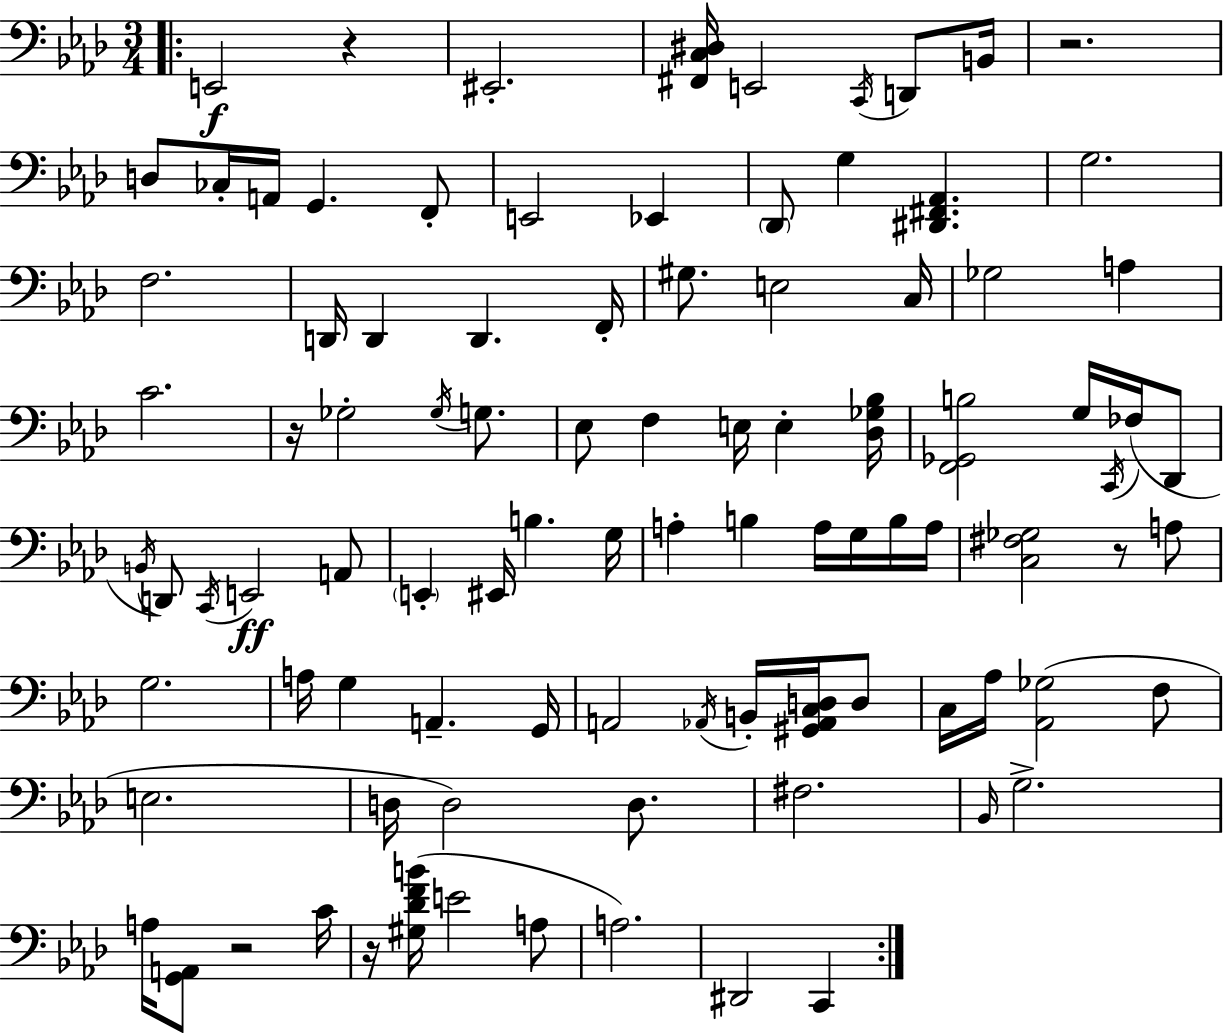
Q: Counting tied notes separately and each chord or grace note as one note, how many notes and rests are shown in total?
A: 95